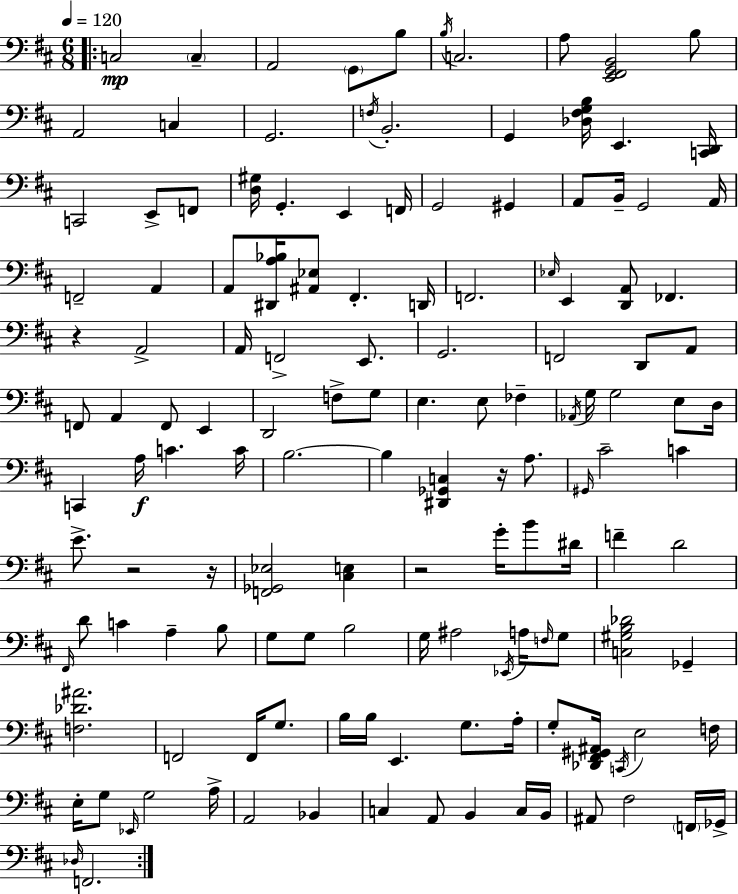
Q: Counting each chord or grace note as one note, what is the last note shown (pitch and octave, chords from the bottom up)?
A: F2